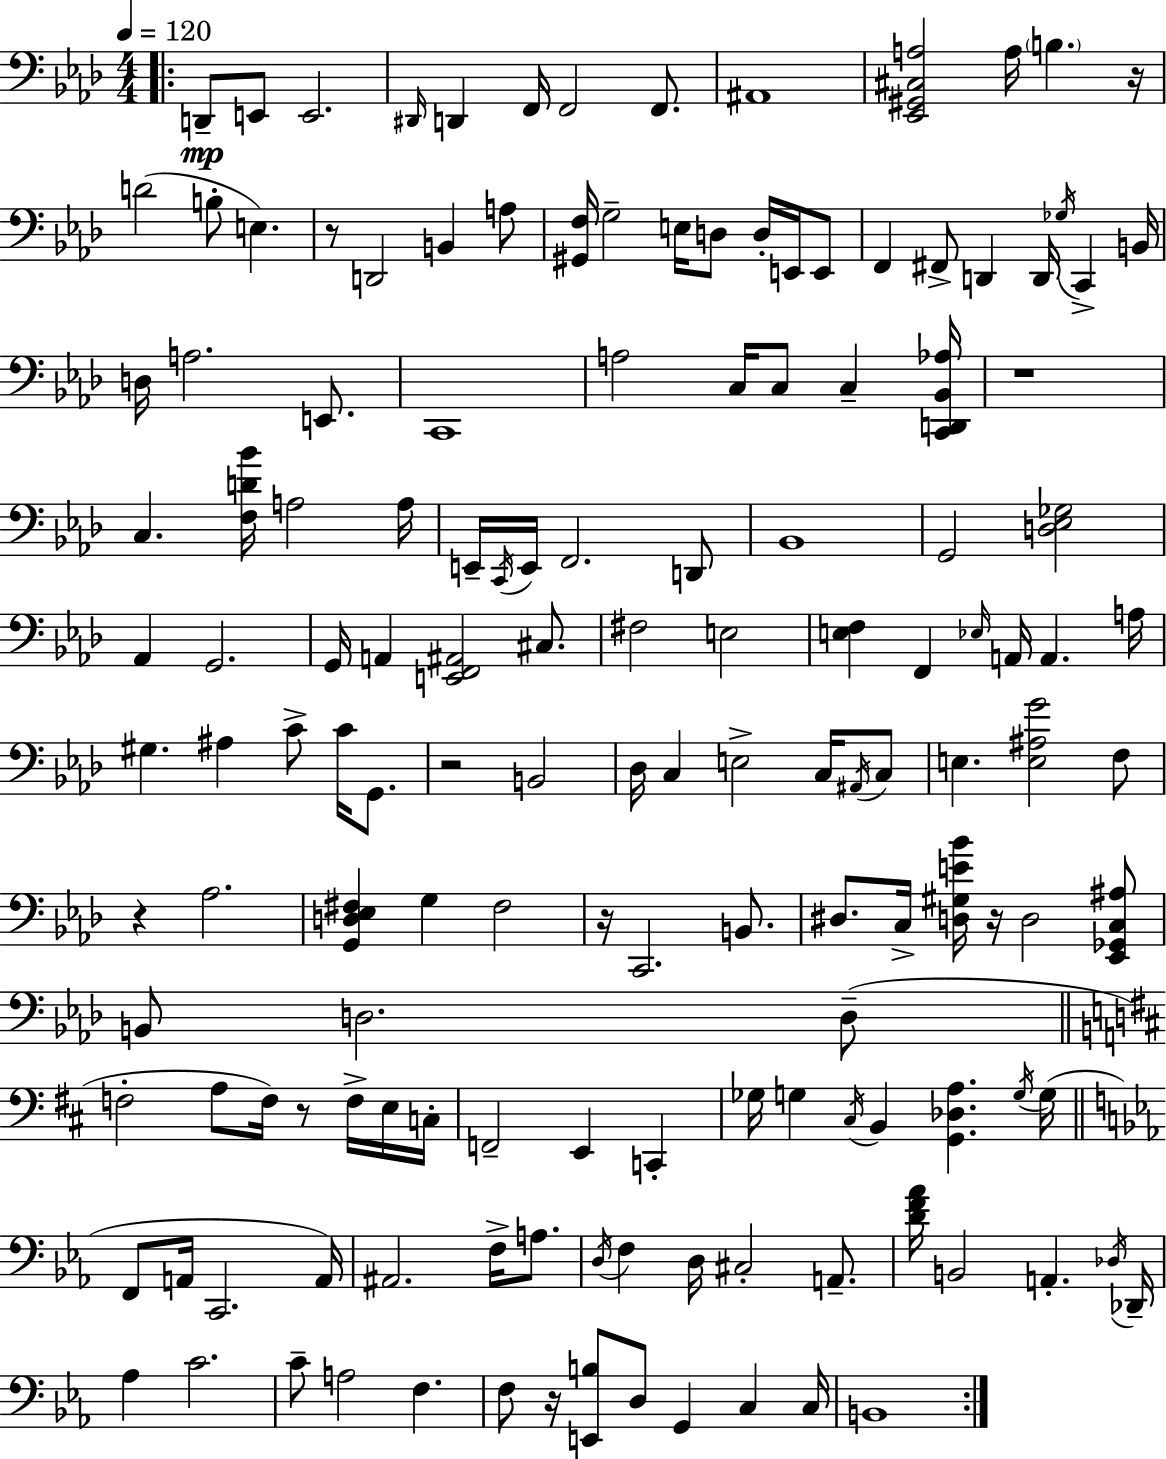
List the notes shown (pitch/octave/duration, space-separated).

D2/e E2/e E2/h. {D#2/s} D2/q F2/s F2/h F2/e. A#2/w [Eb2,G#2,C#3,A3]/h A3/s B3/q. R/s D4/h B3/e E3/q. R/e D2/h B2/q A3/e [G#2,F3]/s G3/h E3/s D3/e D3/s E2/s E2/e F2/q F#2/e D2/q D2/s {Gb3/s} C2/q B2/s D3/s A3/h. E2/e. C2/w A3/h C3/s C3/e C3/q [C2,D2,Bb2,Ab3]/s R/w C3/q. [F3,D4,Bb4]/s A3/h A3/s E2/s {C2/s} E2/s F2/h. D2/e Bb2/w G2/h [D3,Eb3,Gb3]/h Ab2/q G2/h. G2/s A2/q [E2,F2,A#2]/h C#3/e. F#3/h E3/h [E3,F3]/q F2/q {Eb3/s} A2/s A2/q. A3/s G#3/q. A#3/q C4/e C4/s G2/e. R/h B2/h Db3/s C3/q E3/h C3/s {A#2/s} C3/e E3/q. [E3,A#3,G4]/h F3/e R/q Ab3/h. [G2,D3,Eb3,F#3]/q G3/q F#3/h R/s C2/h. B2/e. D#3/e. C3/s [D3,G#3,E4,Bb4]/s R/s D3/h [Eb2,Gb2,C3,A#3]/e B2/e D3/h. D3/e F3/h A3/e F3/s R/e F3/s E3/s C3/s F2/h E2/q C2/q Gb3/s G3/q {C#3/s} B2/q [G2,Db3,A3]/q. {G3/s} G3/s F2/e A2/s C2/h. A2/s A#2/h. F3/s A3/e. {D3/s} F3/q D3/s C#3/h A2/e. [D4,F4,Ab4]/s B2/h A2/q. {Db3/s} Db2/s Ab3/q C4/h. C4/e A3/h F3/q. F3/e R/s [E2,B3]/e D3/e G2/q C3/q C3/s B2/w